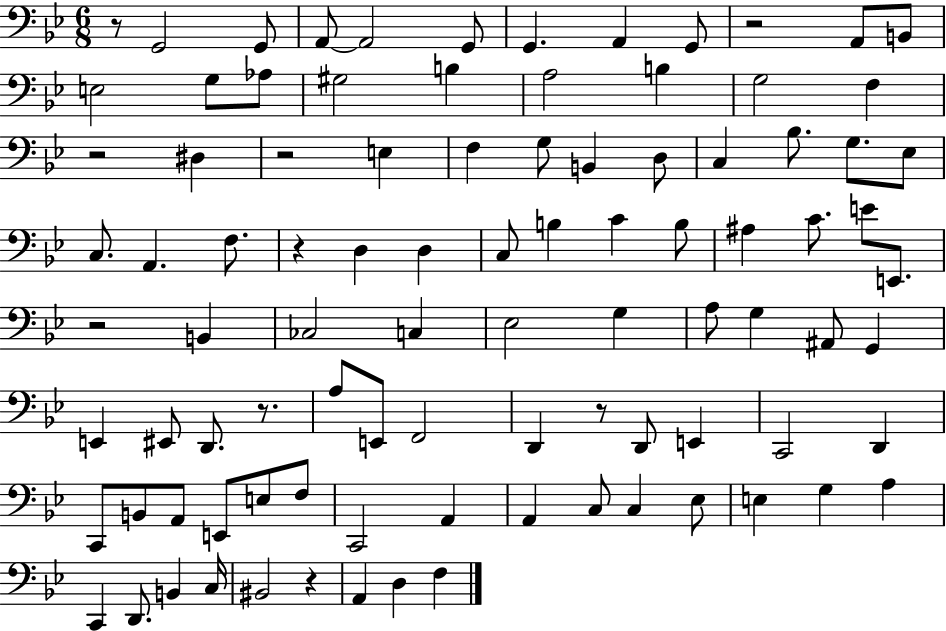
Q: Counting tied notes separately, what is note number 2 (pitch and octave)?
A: G2